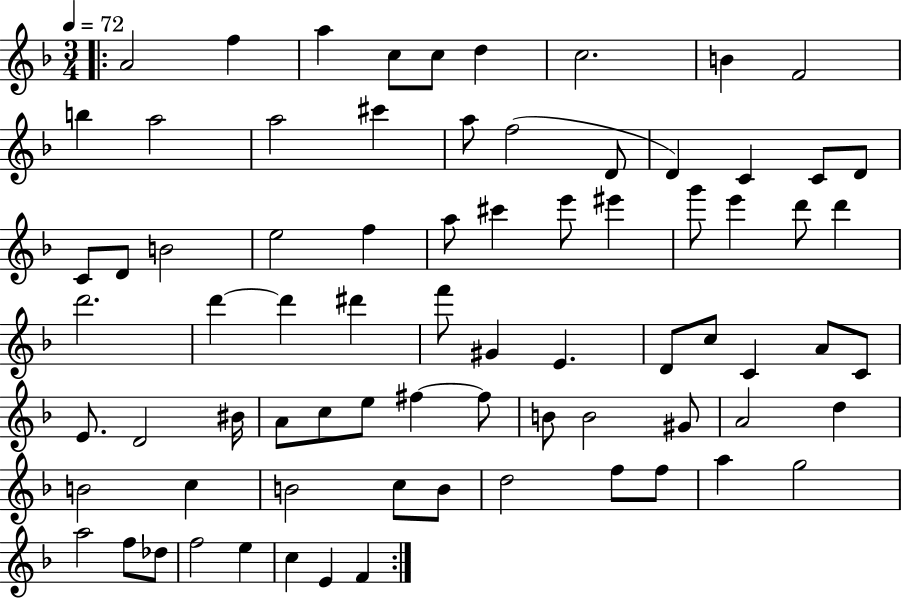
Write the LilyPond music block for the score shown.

{
  \clef treble
  \numericTimeSignature
  \time 3/4
  \key f \major
  \tempo 4 = 72
  \repeat volta 2 { \bar ".|:" a'2 f''4 | a''4 c''8 c''8 d''4 | c''2. | b'4 f'2 | \break b''4 a''2 | a''2 cis'''4 | a''8 f''2( d'8 | d'4) c'4 c'8 d'8 | \break c'8 d'8 b'2 | e''2 f''4 | a''8 cis'''4 e'''8 eis'''4 | g'''8 e'''4 d'''8 d'''4 | \break d'''2. | d'''4~ d'''4 dis'''4 | f'''8 gis'4 e'4. | d'8 c''8 c'4 a'8 c'8 | \break e'8. d'2 bis'16 | a'8 c''8 e''8 fis''4~ fis''8 | b'8 b'2 gis'8 | a'2 d''4 | \break b'2 c''4 | b'2 c''8 b'8 | d''2 f''8 f''8 | a''4 g''2 | \break a''2 f''8 des''8 | f''2 e''4 | c''4 e'4 f'4 | }
}